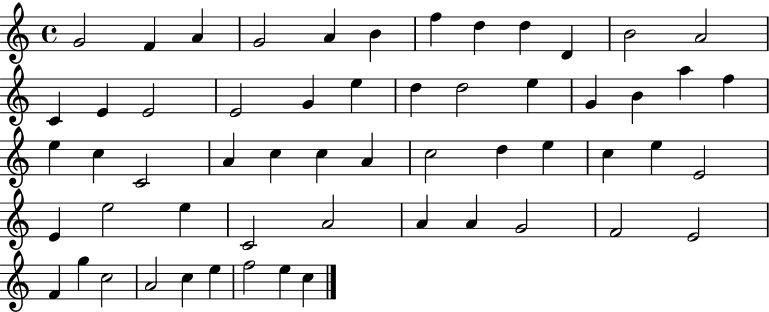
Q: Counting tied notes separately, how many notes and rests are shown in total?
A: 57